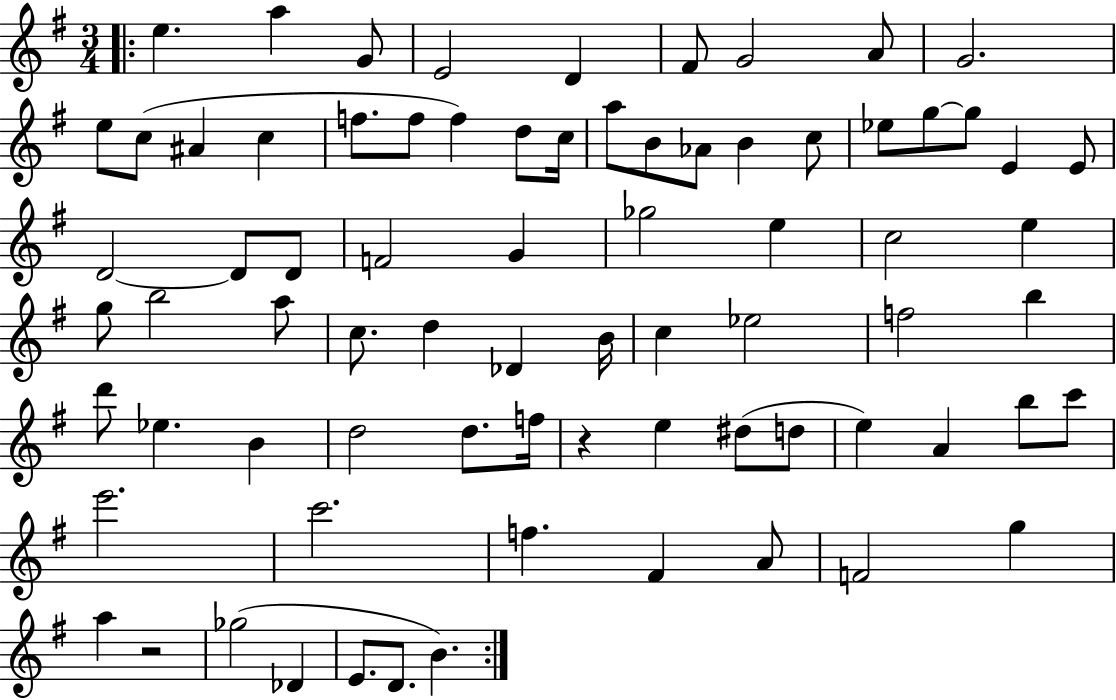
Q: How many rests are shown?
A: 2